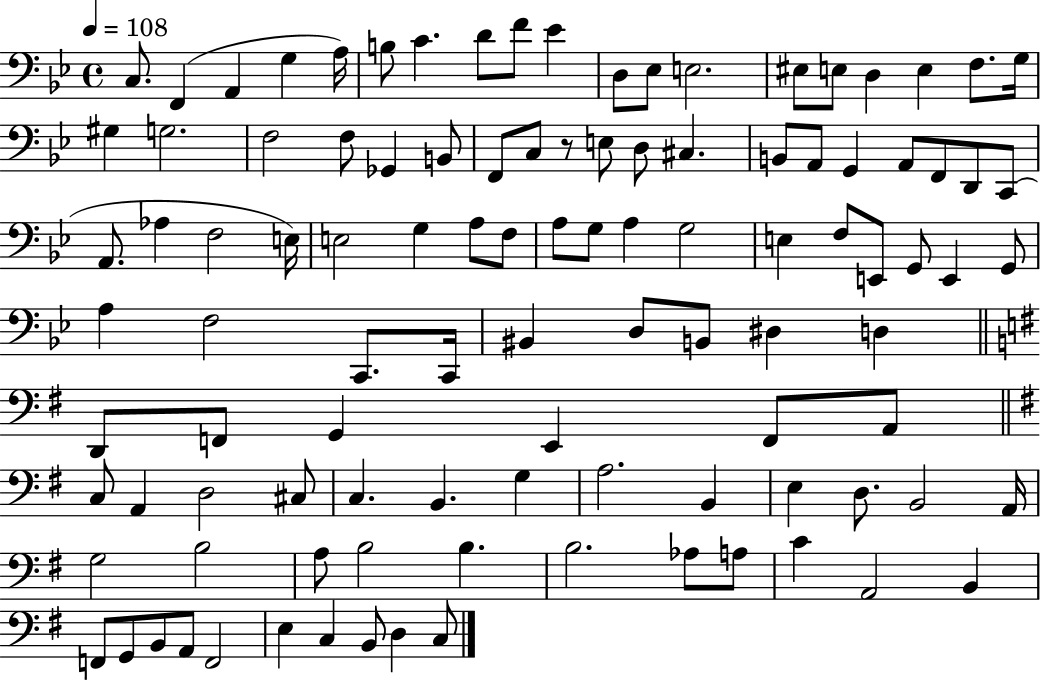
C3/e. F2/q A2/q G3/q A3/s B3/e C4/q. D4/e F4/e Eb4/q D3/e Eb3/e E3/h. E#3/e E3/e D3/q E3/q F3/e. G3/s G#3/q G3/h. F3/h F3/e Gb2/q B2/e F2/e C3/e R/e E3/e D3/e C#3/q. B2/e A2/e G2/q A2/e F2/e D2/e C2/e A2/e. Ab3/q F3/h E3/s E3/h G3/q A3/e F3/e A3/e G3/e A3/q G3/h E3/q F3/e E2/e G2/e E2/q G2/e A3/q F3/h C2/e. C2/s B#2/q D3/e B2/e D#3/q D3/q D2/e F2/e G2/q E2/q F2/e A2/e C3/e A2/q D3/h C#3/e C3/q. B2/q. G3/q A3/h. B2/q E3/q D3/e. B2/h A2/s G3/h B3/h A3/e B3/h B3/q. B3/h. Ab3/e A3/e C4/q A2/h B2/q F2/e G2/e B2/e A2/e F2/h E3/q C3/q B2/e D3/q C3/e